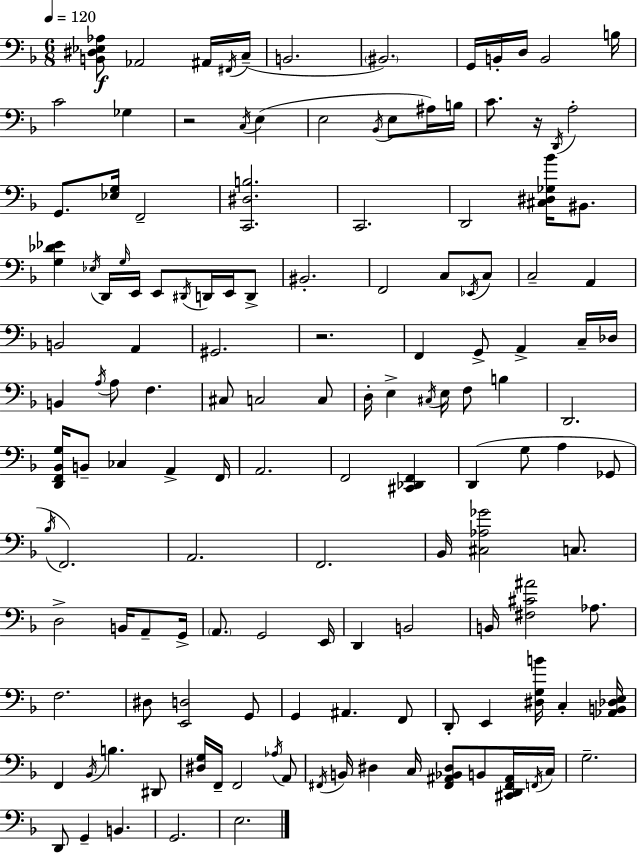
{
  \clef bass
  \numericTimeSignature
  \time 6/8
  \key d \minor
  \tempo 4 = 120
  <b, dis ees aes>8\f aes,2 ais,16 \acciaccatura { fis,16 } c16--( | b,2. | \parenthesize bis,2.) | g,16 b,16-. d16 b,2 b16 | \break c'2 ges4 | r2 \acciaccatura { c16 }( e4 | e2 \acciaccatura { bes,16 } e8 ais16) b16 | c'8. r16 \acciaccatura { d,16 } a2-. | \break g,8. <ees g>16 f,2-- | <c, dis b>2. | c,2. | d,2 <cis dis ges bes'>16 bis,8. | \break <g des' ees'>4 \acciaccatura { ees16 } d,16 \grace { g16 } e,16 e,8 \acciaccatura { dis,16 } d,16 e,16 d,8-> | bis,2.-. | f,2 c8 \acciaccatura { ees,16 } c8 | c2-- a,4 | \break b,2 a,4 | gis,2. | r2. | f,4 g,8-> a,4-> c16-- des16 | \break b,4 \acciaccatura { a16 } a8 f4. | cis8 c2 c8 | d16-. e4-> \acciaccatura { cis16 } e16 f8 b4 | d,2. | \break <d, f, bes, g>16 b,8-- ces4 a,4-> f,16 | a,2. | f,2 <cis, des, f,>4 | d,4( g8 a4 ges,8 | \break \acciaccatura { bes16 } f,2.) | a,2. | f,2. | bes,16 <cis aes ges'>2 c8. | \break d2-> b,16 a,8-- g,16-> | \parenthesize a,8. g,2 e,16 | d,4 b,2 | b,16 <fis cis' ais'>2 aes8. | \break f2. | dis8 <e, d>2 g,8 | g,4 ais,4. f,8 | d,8-. e,4 <dis g b'>16 c4-. <aes, b, des e>16 | \break f,4 \acciaccatura { bes,16 } b4. dis,8 | <dis g>16 f,16-- f,2 \acciaccatura { aes16 } a,8 | \acciaccatura { fis,16 } b,16 dis4 c16 <fis, ais, bes, dis>8 b,8 <cis, d, fis, ais,>16 \acciaccatura { f,16 } c16 | g2.-- | \break d,8 g,4-- b,4. | g,2. | e2. | \bar "|."
}